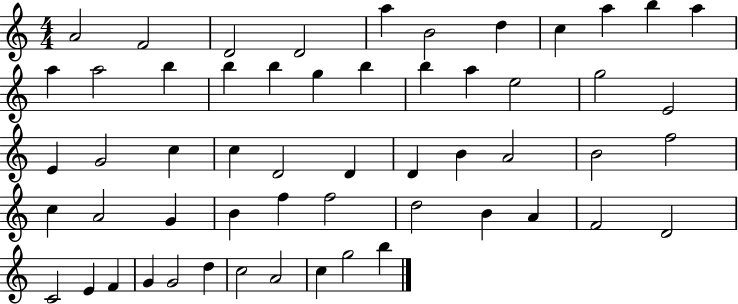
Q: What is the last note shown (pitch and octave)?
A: B5